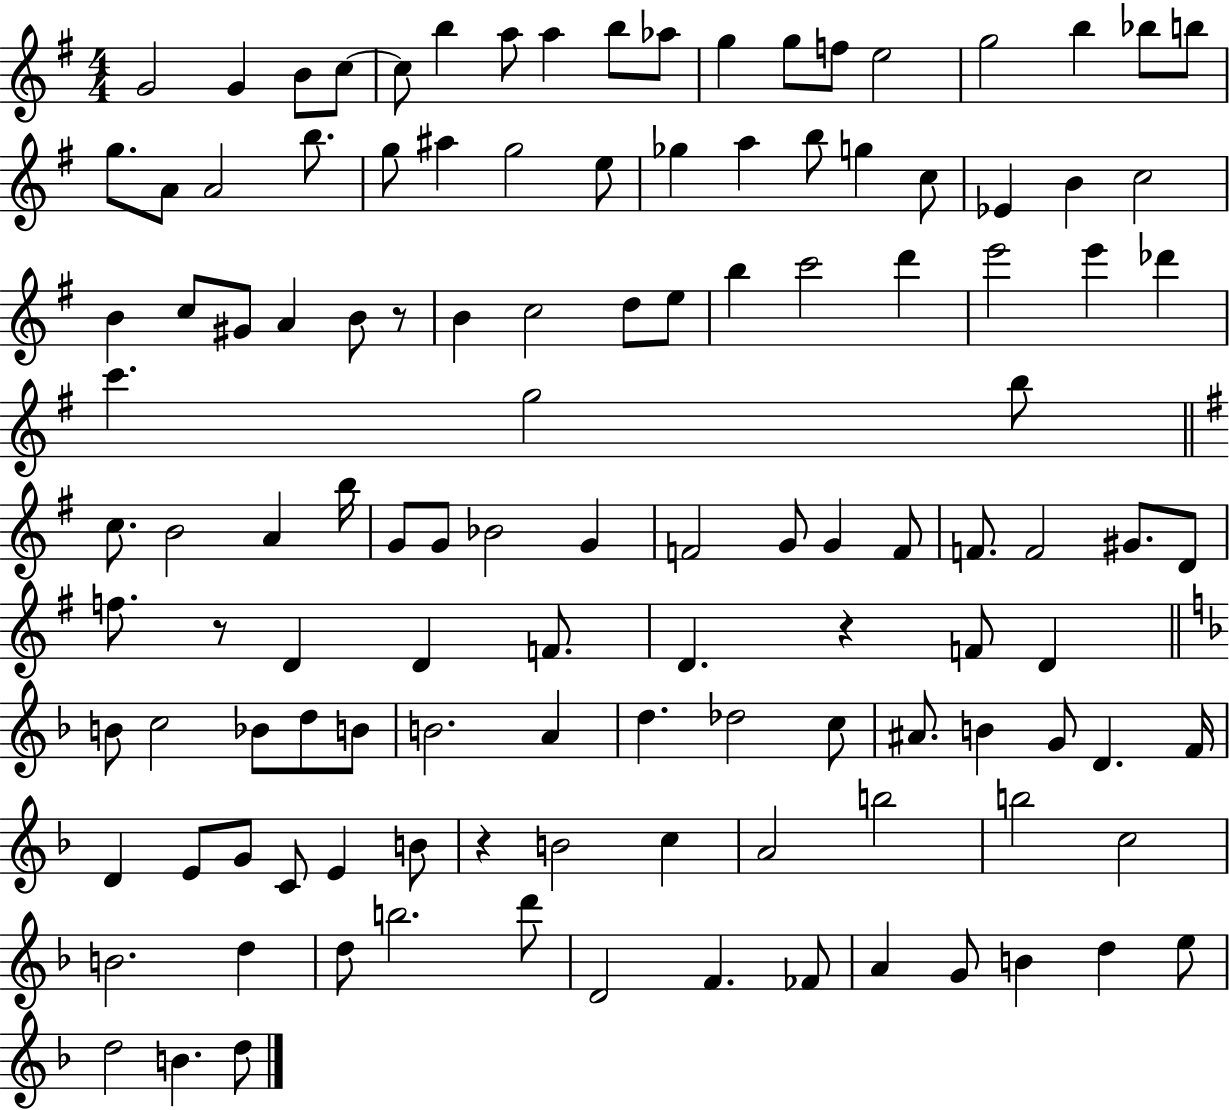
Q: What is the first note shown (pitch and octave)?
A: G4